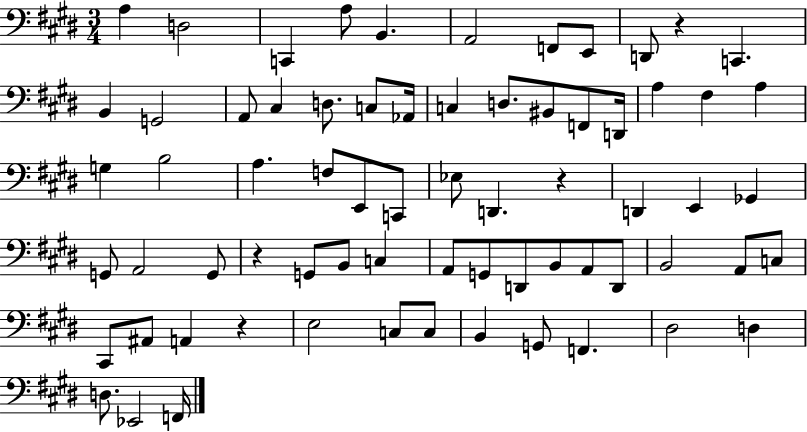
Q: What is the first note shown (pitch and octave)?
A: A3